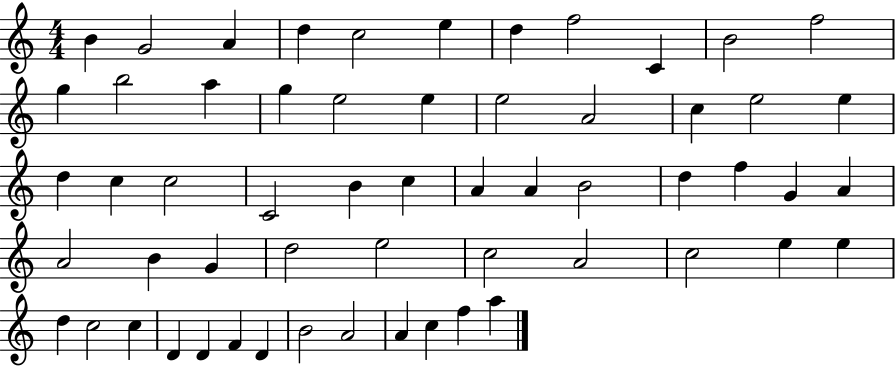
B4/q G4/h A4/q D5/q C5/h E5/q D5/q F5/h C4/q B4/h F5/h G5/q B5/h A5/q G5/q E5/h E5/q E5/h A4/h C5/q E5/h E5/q D5/q C5/q C5/h C4/h B4/q C5/q A4/q A4/q B4/h D5/q F5/q G4/q A4/q A4/h B4/q G4/q D5/h E5/h C5/h A4/h C5/h E5/q E5/q D5/q C5/h C5/q D4/q D4/q F4/q D4/q B4/h A4/h A4/q C5/q F5/q A5/q